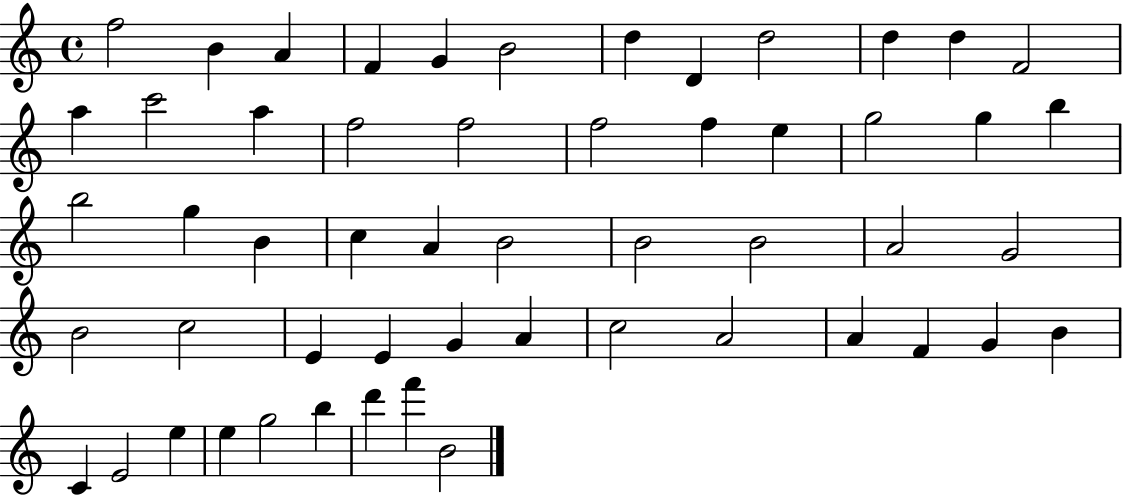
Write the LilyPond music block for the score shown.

{
  \clef treble
  \time 4/4
  \defaultTimeSignature
  \key c \major
  f''2 b'4 a'4 | f'4 g'4 b'2 | d''4 d'4 d''2 | d''4 d''4 f'2 | \break a''4 c'''2 a''4 | f''2 f''2 | f''2 f''4 e''4 | g''2 g''4 b''4 | \break b''2 g''4 b'4 | c''4 a'4 b'2 | b'2 b'2 | a'2 g'2 | \break b'2 c''2 | e'4 e'4 g'4 a'4 | c''2 a'2 | a'4 f'4 g'4 b'4 | \break c'4 e'2 e''4 | e''4 g''2 b''4 | d'''4 f'''4 b'2 | \bar "|."
}